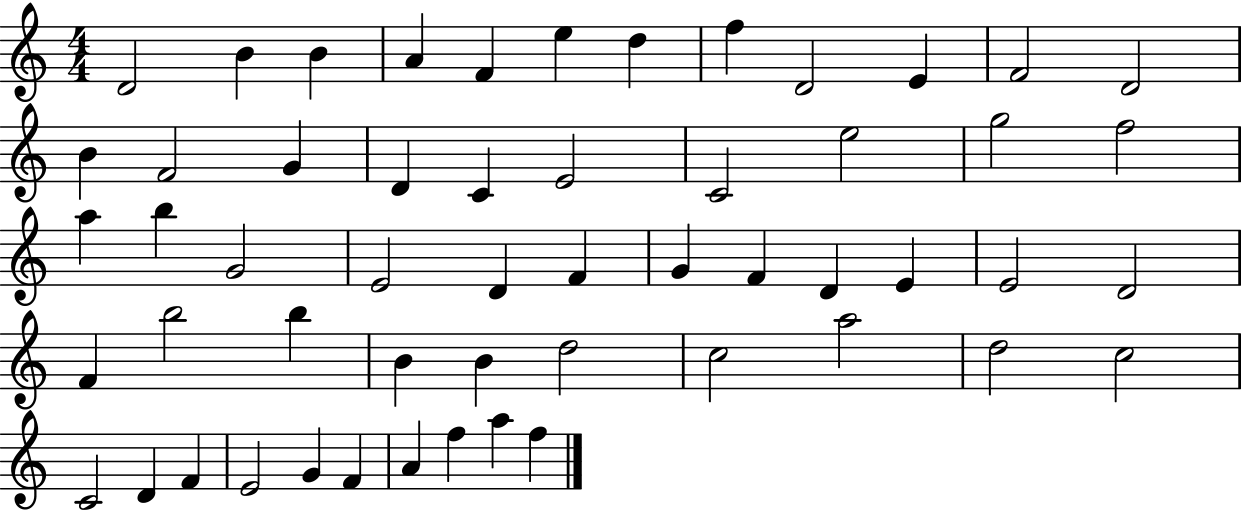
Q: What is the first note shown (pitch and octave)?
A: D4